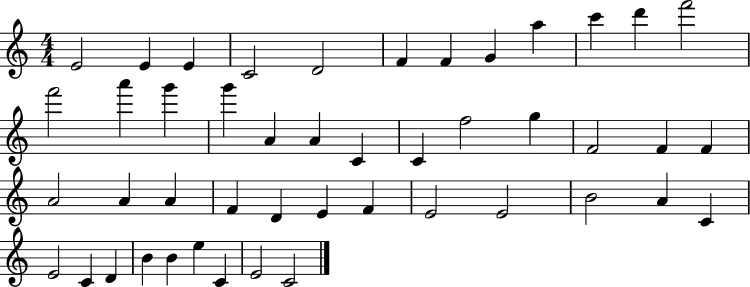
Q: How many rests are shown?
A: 0